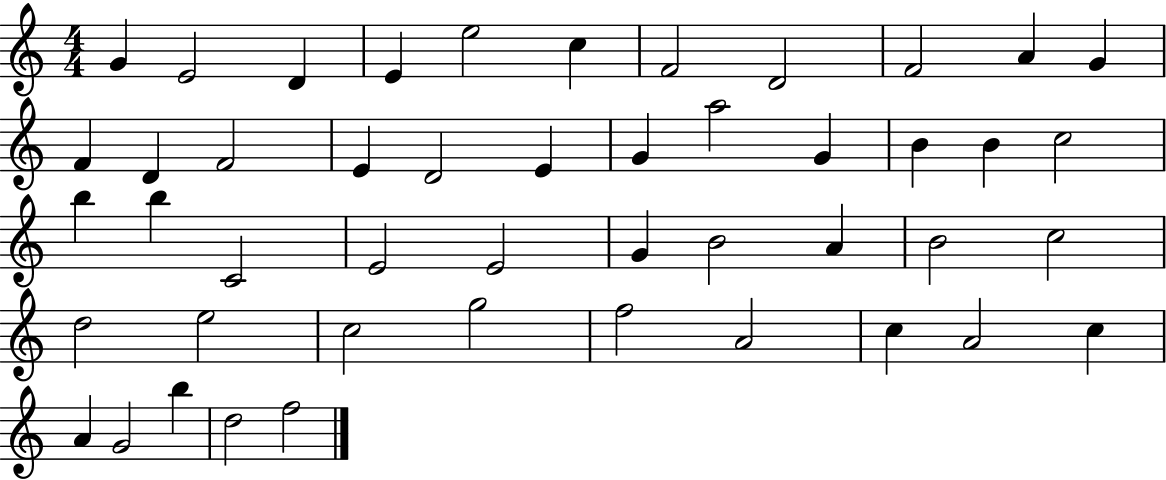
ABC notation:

X:1
T:
M:4/4
L:1/8
K:C
G2 E4 D2 | E2 e4 c2 | F4 D4 | F4 A2 G2 |
F2 D2 F4 | E2 D4 E2 | G2 a4 G2 | B2 B2 c4 |
b2 b2 C4 | E4 E4 | G2 B4 A2 | B4 c4 |
d4 e4 | c4 g4 | f4 A4 | c2 A4 c2 |
A2 G4 b2 | d4 f4 |]